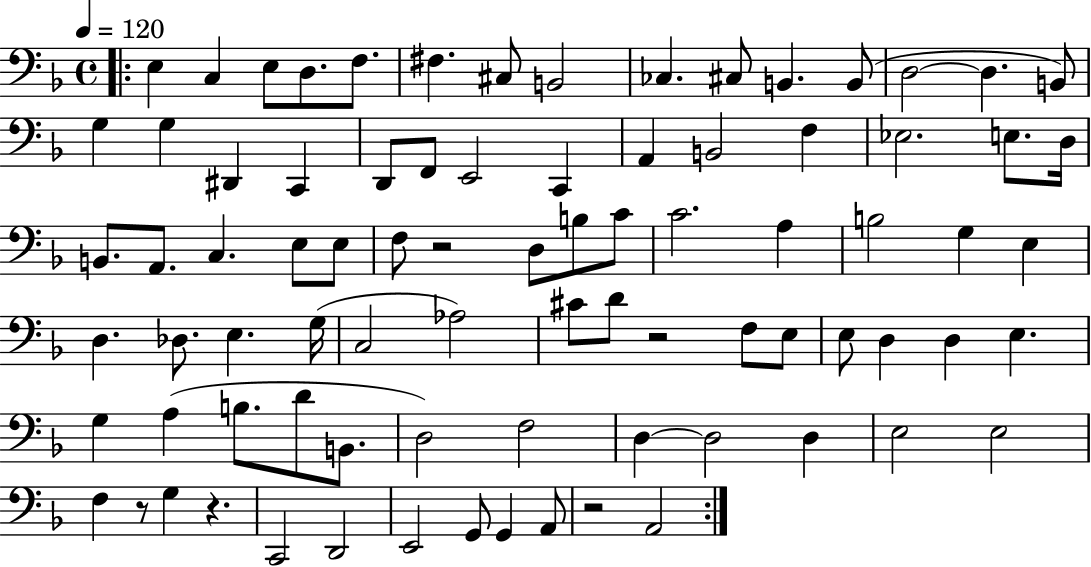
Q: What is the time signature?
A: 4/4